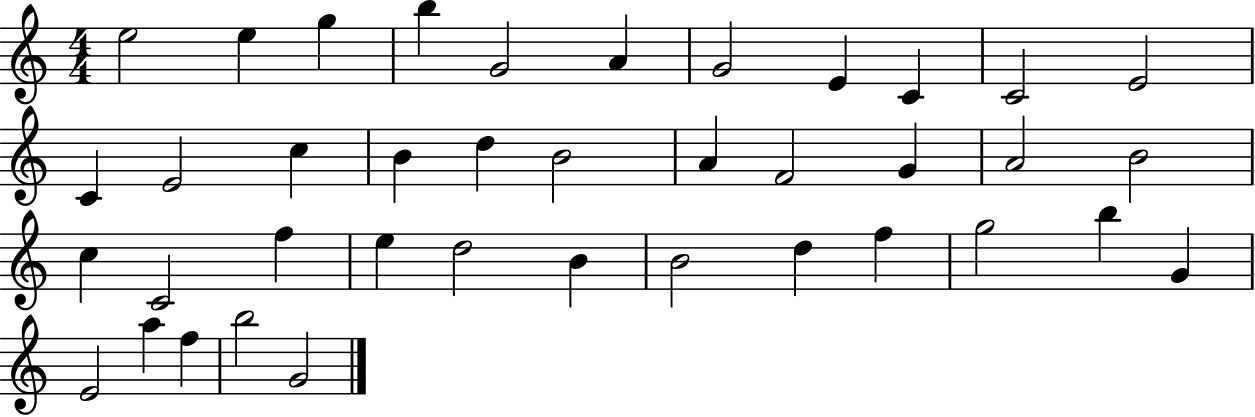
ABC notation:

X:1
T:
M:4/4
L:1/8
K:C
e4 e2 g2 | b2 G4 A2 | G4 E2 C2 | C4 E4 |
C2 E4 c2 | B2 d2 B4 | A2 F4 G2 | A4 B4 |
c2 C4 f2 | e2 d4 B2 | B4 d2 f2 | g4 b2 G2 |
E4 a2 f2 | b4 G4 |]